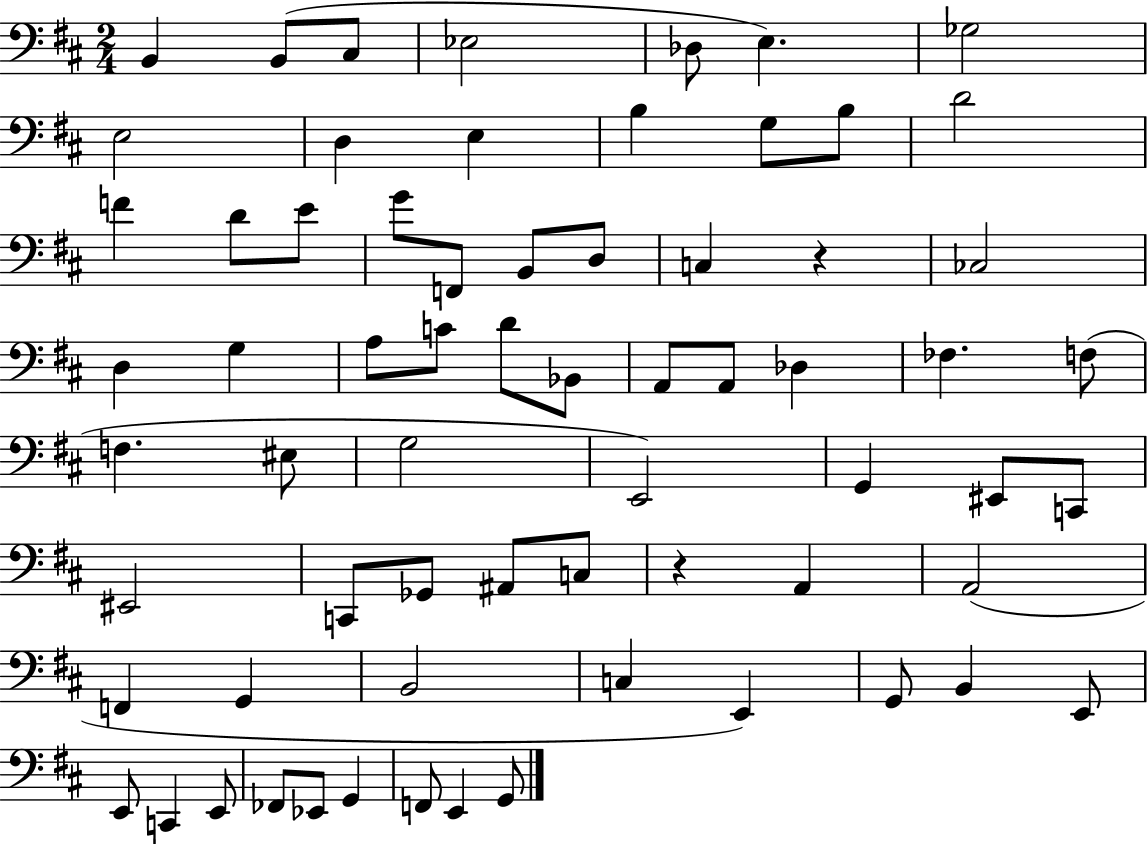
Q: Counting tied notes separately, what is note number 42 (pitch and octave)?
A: E#2